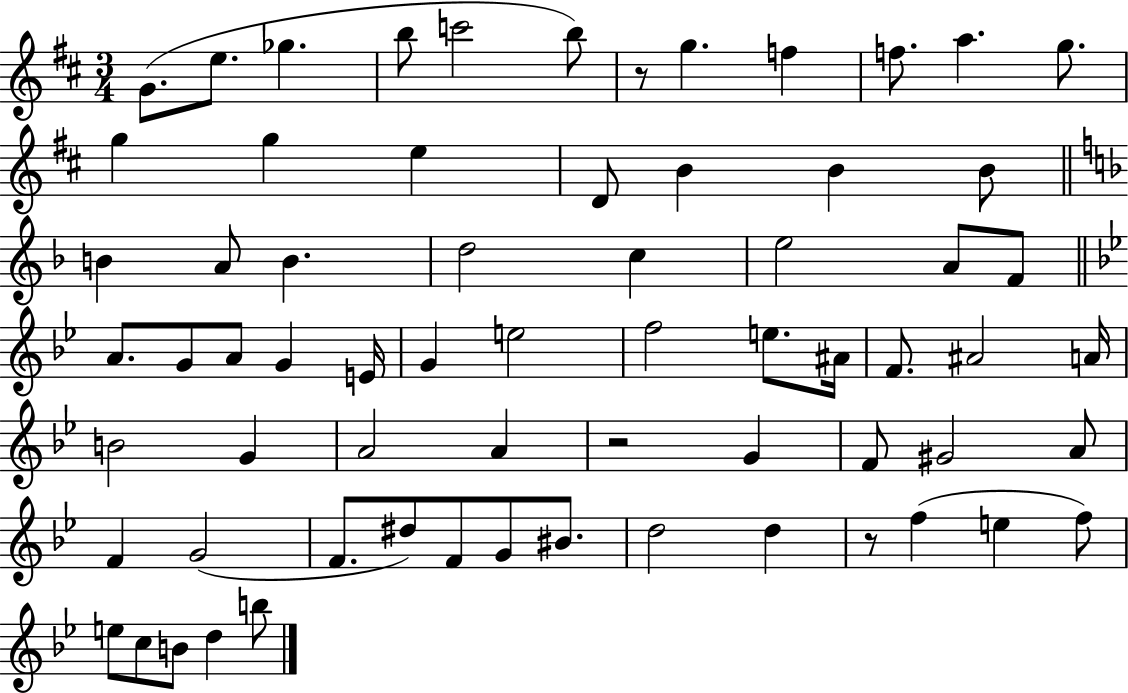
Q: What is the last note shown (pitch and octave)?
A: B5